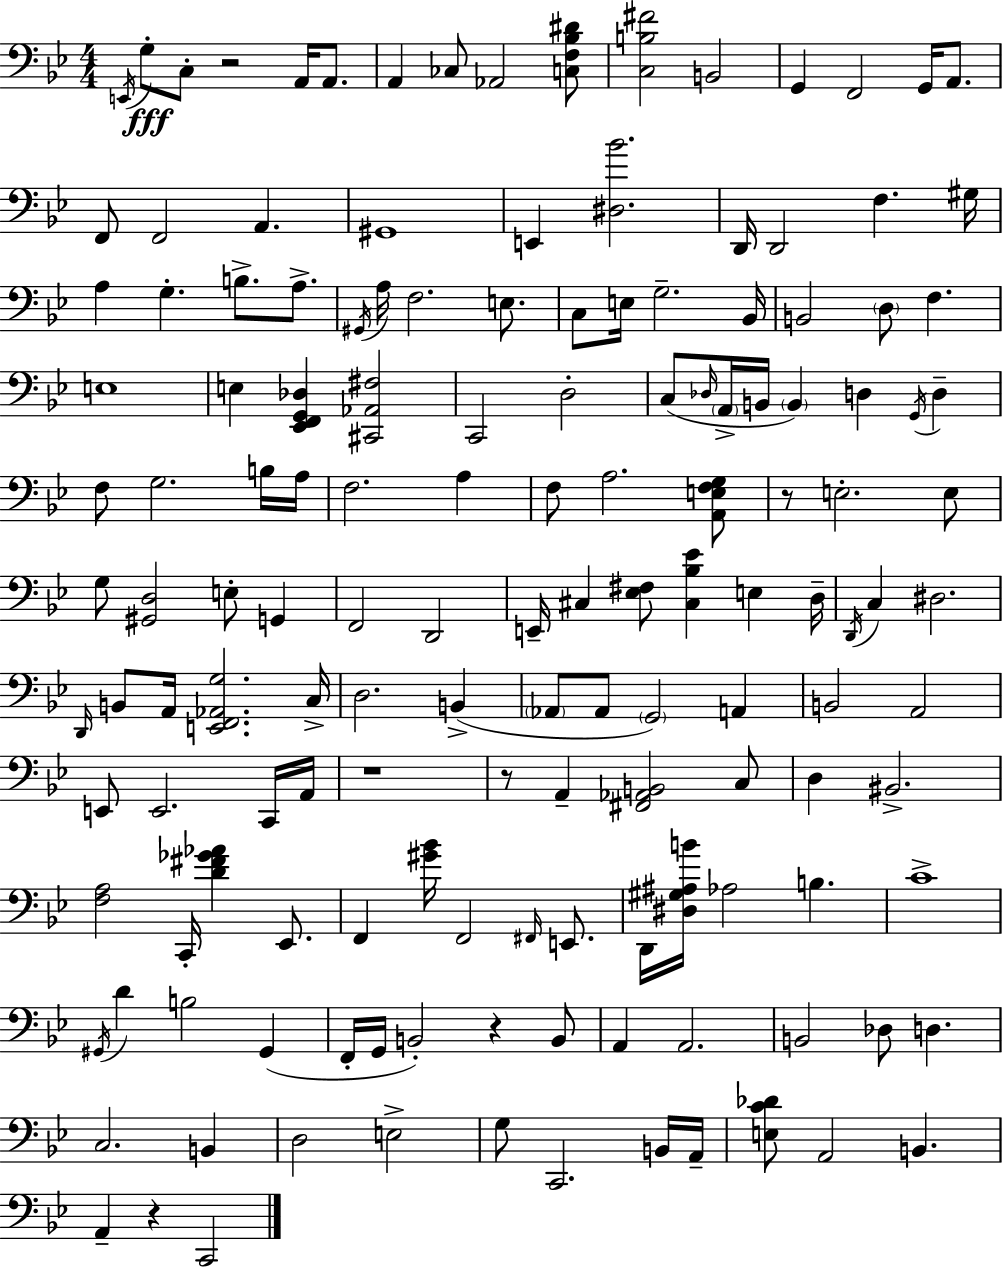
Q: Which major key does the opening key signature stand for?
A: Bb major